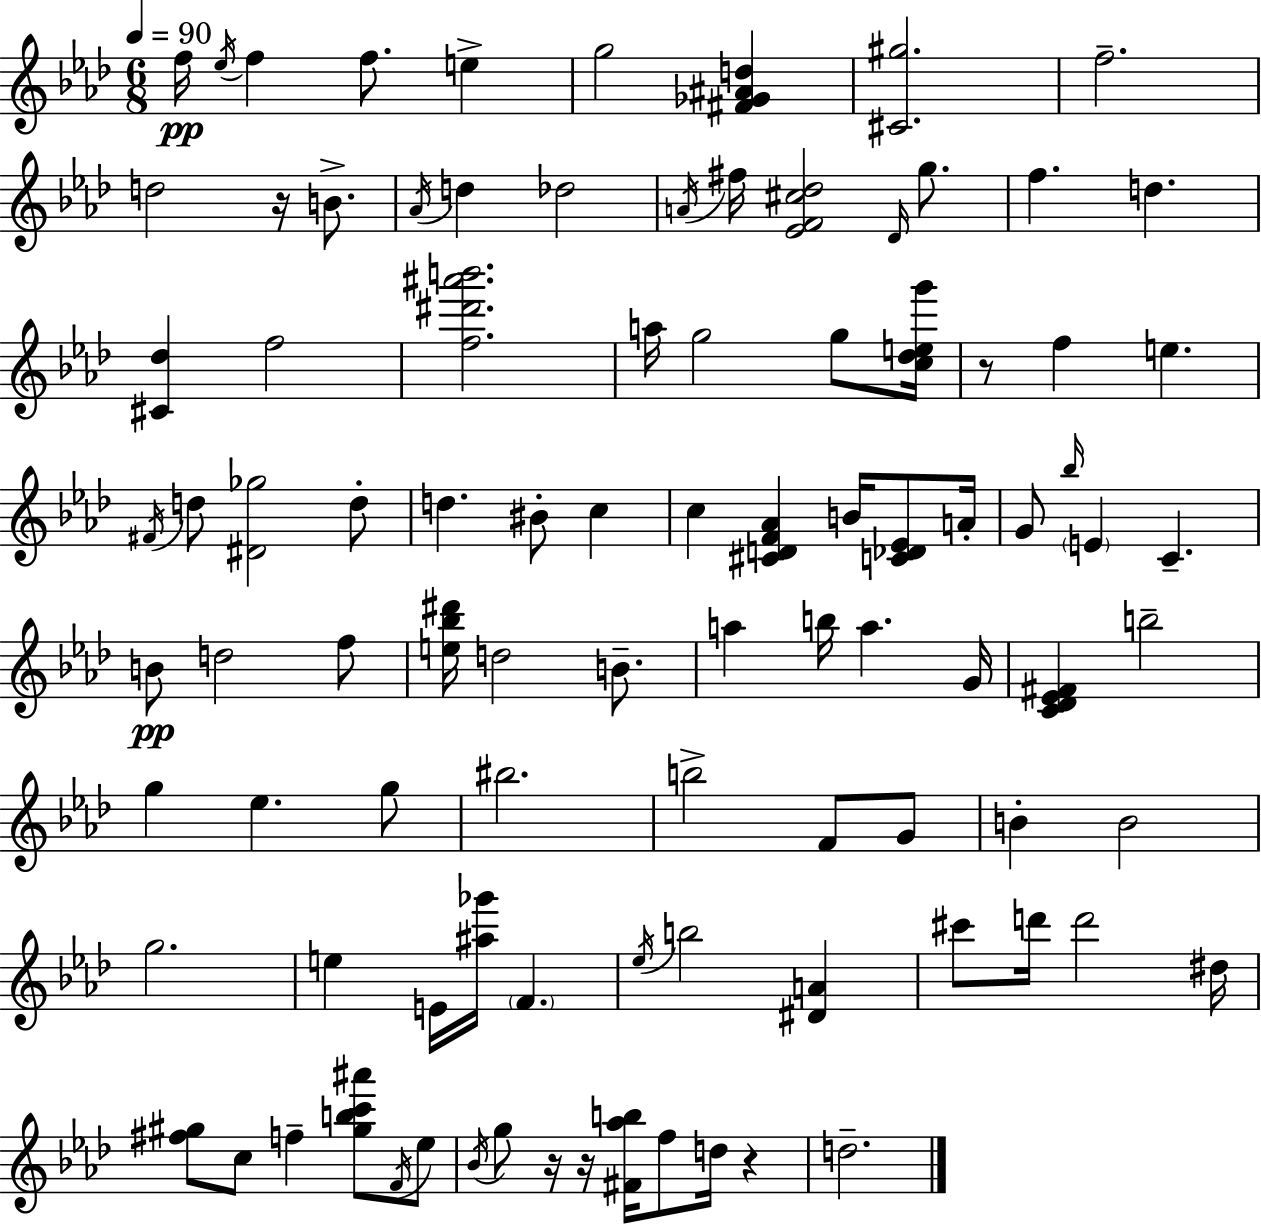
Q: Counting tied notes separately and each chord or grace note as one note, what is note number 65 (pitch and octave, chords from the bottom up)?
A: G4